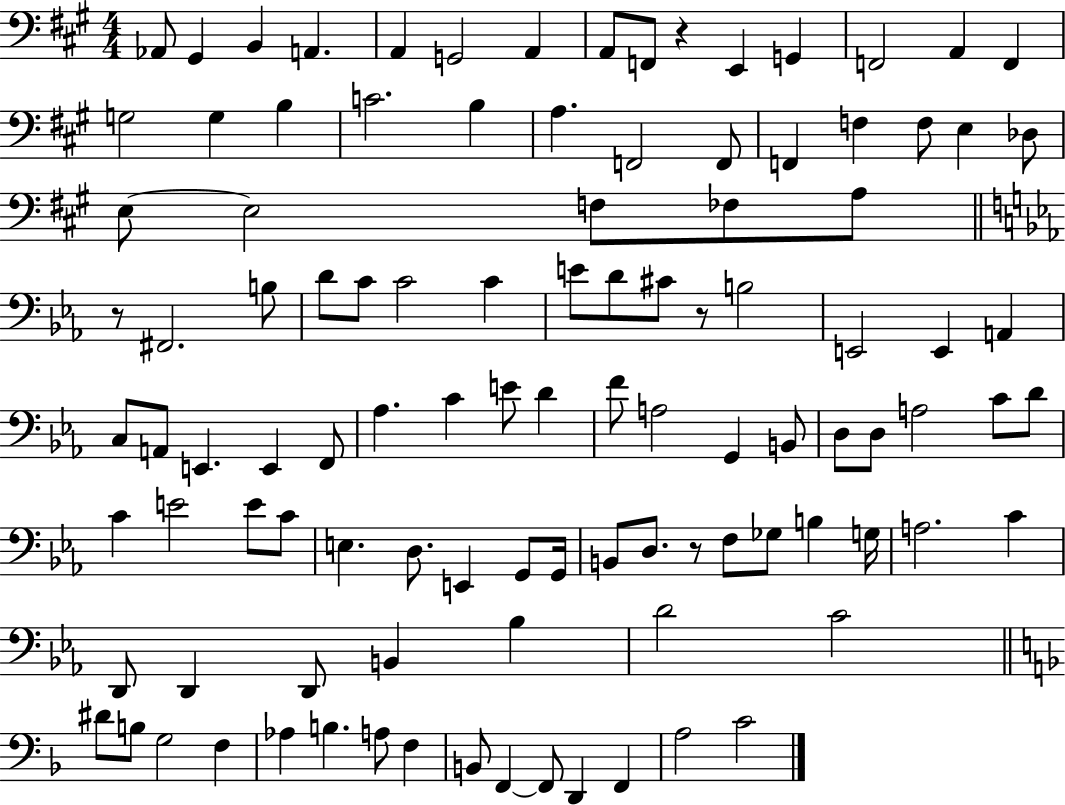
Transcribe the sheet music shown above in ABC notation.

X:1
T:
M:4/4
L:1/8
K:A clef=bass
_A,, G,,2 B,,2 =A,,3 | A,,2 =G,,4 A,,2 | A,, =F,, z2 E,,2 =G,,2 | =F,,4 A,,2 =F,,2 |
=G,4 =G,2 B,2 | =C6 B,2 | A,3 =F,,4 =F,, | =F,,2 =F,2 =F, E,2 _D, |
E,- E,4 =F, _F, A, ||
K:Eb clef=bass
z ^F,,6 =B, | D C C4 C2 | =E D ^C z =B,4 | =E,,4 =E,,2 =A,,2 |
C, =A,, =E,,3 =E,,2 F,, | A,3 C2 =E D2 | F =A,4 G,,2 =B,, | D, D, =A,4 C D |
C2 =E4 =E C | =E,3 D,3/2 =E,,2 G,, G,,/2 | =B,, D,3/2 z F, _G, =B,2 =G,/2 | =A,6 C2 |
D,, D,,2 D,, =B,,2 _B,2 | D4 C4 ||
K:Dm clef=bass
^D =B, G,4 F,2 | _A,2 =B,3 =A, F,2 | =B,, F,,2- F,, D,,2 F,,2 | A,4 C4 |]